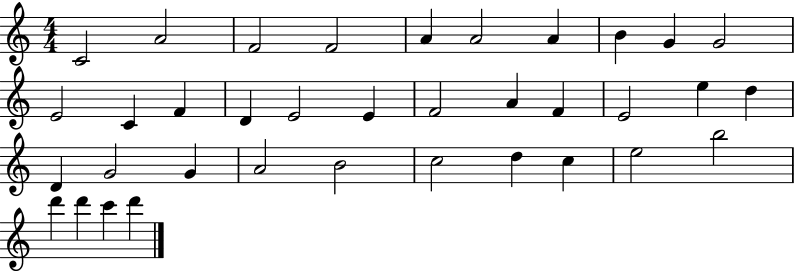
{
  \clef treble
  \numericTimeSignature
  \time 4/4
  \key c \major
  c'2 a'2 | f'2 f'2 | a'4 a'2 a'4 | b'4 g'4 g'2 | \break e'2 c'4 f'4 | d'4 e'2 e'4 | f'2 a'4 f'4 | e'2 e''4 d''4 | \break d'4 g'2 g'4 | a'2 b'2 | c''2 d''4 c''4 | e''2 b''2 | \break d'''4 d'''4 c'''4 d'''4 | \bar "|."
}